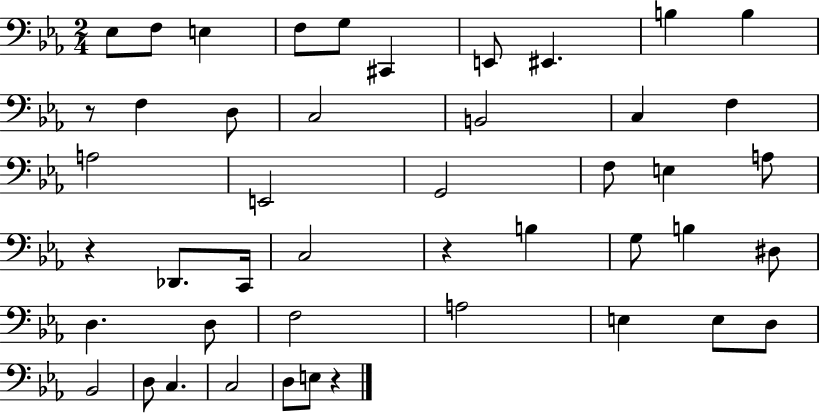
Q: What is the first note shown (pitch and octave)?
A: Eb3